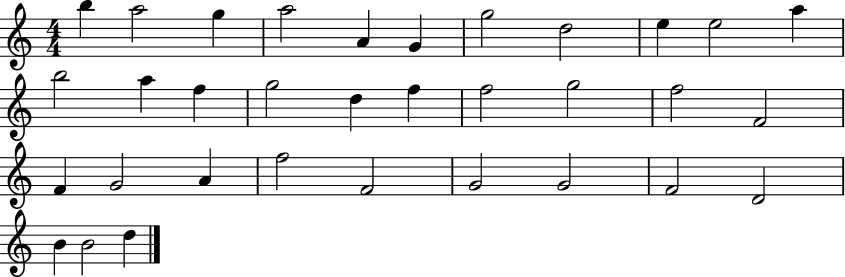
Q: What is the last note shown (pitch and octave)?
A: D5